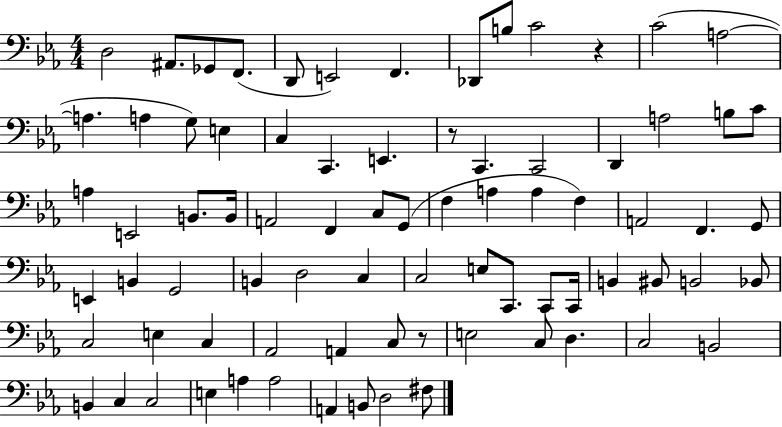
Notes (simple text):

D3/h A#2/e. Gb2/e F2/e. D2/e E2/h F2/q. Db2/e B3/e C4/h R/q C4/h A3/h A3/q. A3/q G3/e E3/q C3/q C2/q. E2/q. R/e C2/q. C2/h D2/q A3/h B3/e C4/e A3/q E2/h B2/e. B2/s A2/h F2/q C3/e G2/e F3/q A3/q A3/q F3/q A2/h F2/q. G2/e E2/q B2/q G2/h B2/q D3/h C3/q C3/h E3/e C2/e. C2/e C2/s B2/q B#2/e B2/h Bb2/e C3/h E3/q C3/q Ab2/h A2/q C3/e R/e E3/h C3/e D3/q. C3/h B2/h B2/q C3/q C3/h E3/q A3/q A3/h A2/q B2/e D3/h F#3/e